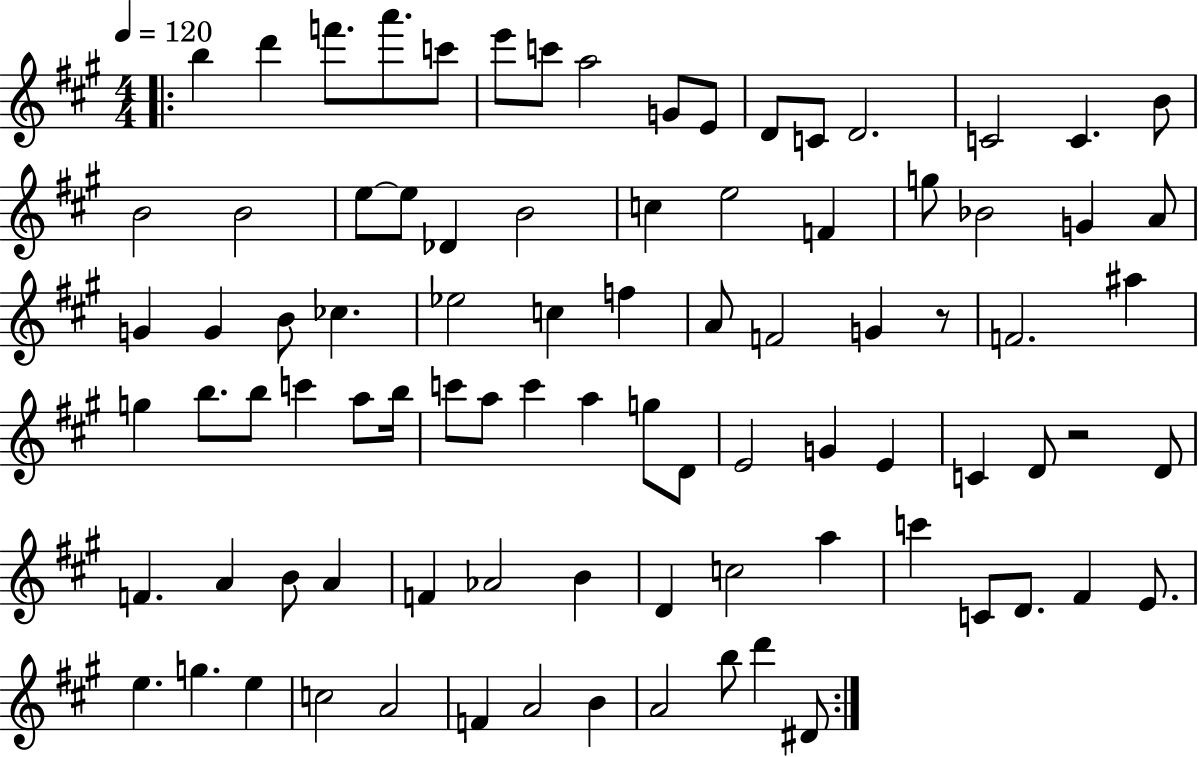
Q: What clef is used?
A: treble